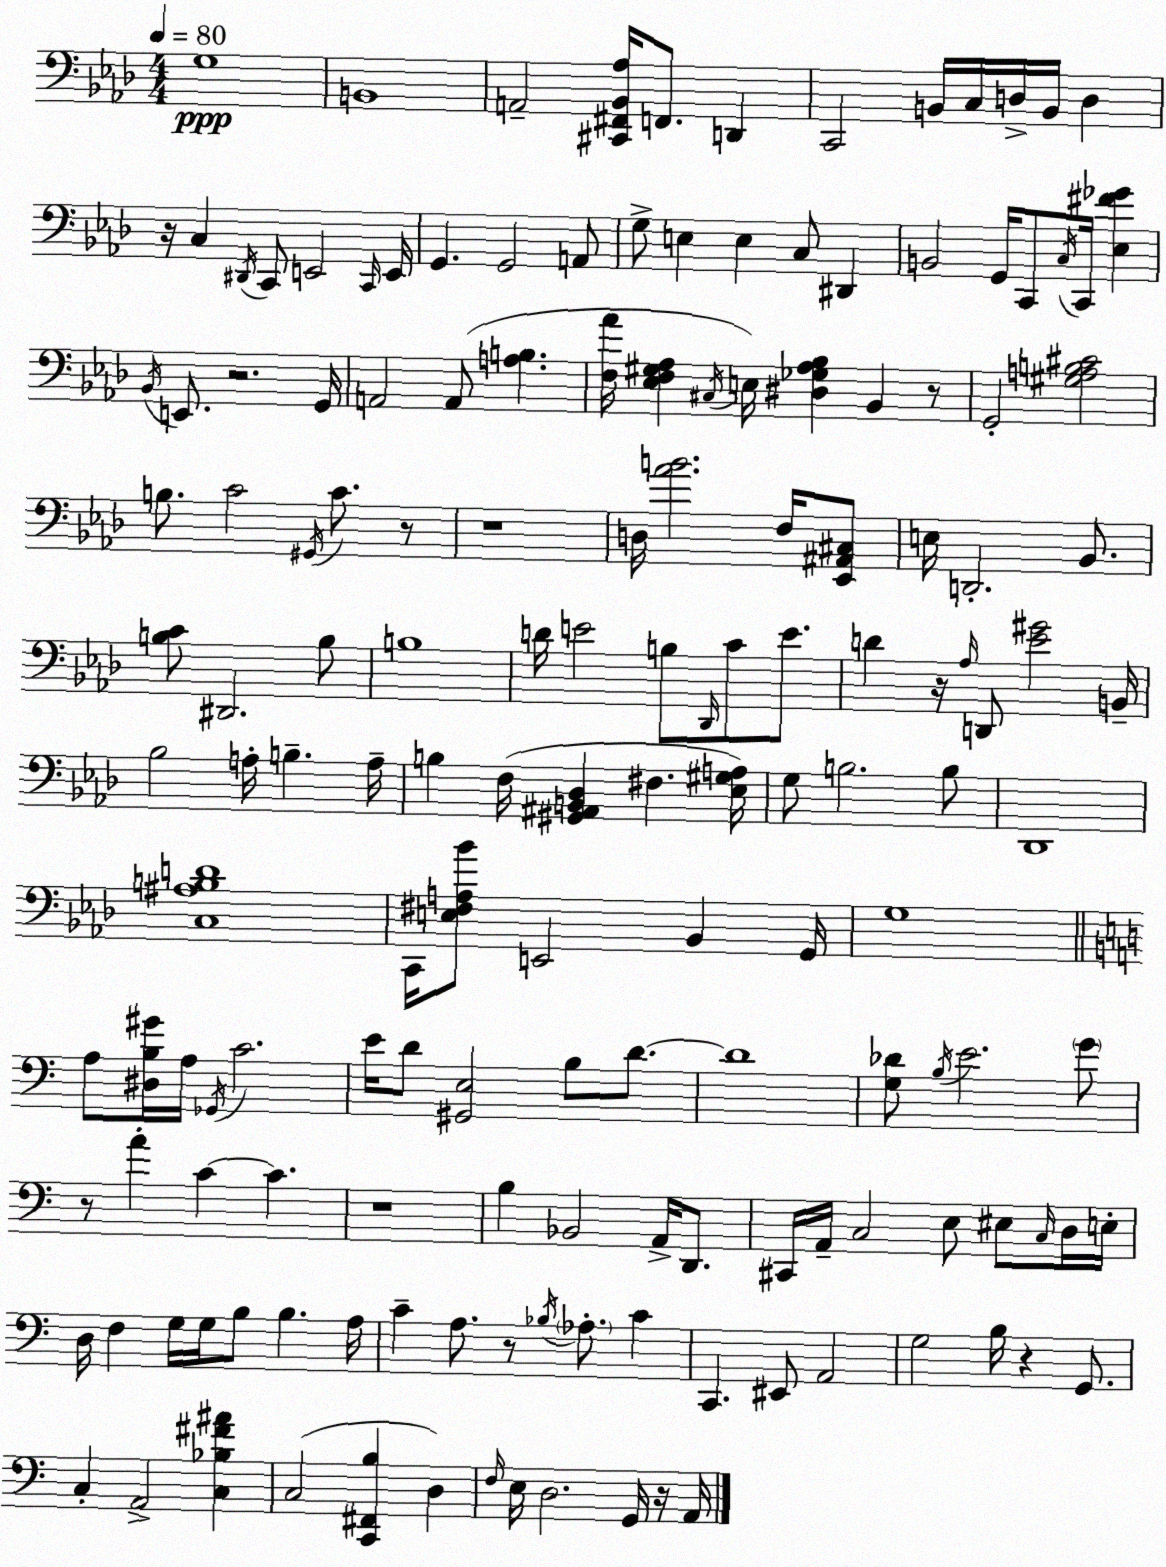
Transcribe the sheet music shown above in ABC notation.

X:1
T:
M:4/4
L:1/8
Q:1/4=80
K:Ab clef=bass
!ppp!G,8 | =B,,8 | !tenuto!=A,,4 [^C,,^F,,B,,_A,]/2 =F,,3/2 =D,,2 | C,,4 =B,,/2 C,/2 !accent!=D,/2 =B,,/2 =D,2 |
z/2 C,2 {/^D,,/2} C,, =E,,4 {C,,/2} =E,,/2 | G,,3 G,,4 =A,, | !accent!G, =E,2 =E,2 C, ^D,,2 | =B,,4 G,,/2 C,, {/C,/2} C,,/2 [E,^F_G]2 |
{/B,,/2} =E,,3/2 z6 G,,/2 | =A,,4 (=A,, [=A,=B,]3 | [F,A]/2 [E,F,^G,A,]2 {/^C,/2} =E,/2) [^D,_G,A,B,]2 B,,2 z | .G,,4 [^G,=A,=B,^C]4 |
=B,3/2 C4 {/^G,,/2} C3/2 z | z8 | =D,/2 [A=B]6 F,/2 [E,,^A,,^C,] | =E,/2 .=D,,6 B,,3/2 |
[=B,C] ^D,,6 =B, | =B,8 | =D/2 =E4 =B, {_D,,/2} C =E3/2 | =D2 z/2 {A,/2} =D,, [E^G]4 !tenuto!=B,,/2 |
B,4 .=A,/2 !tenuto!=B,3 !tenuto!=A,/2 | =B,2 (F,/2 [^G,,^A,,=B,,D,]2 ^F,3 [E,^G,=A,]/2) | G, =B,6 =B, | D,,8 |
[C,^A,=B,=D]8 | C,,/2 [=E,^F,=A,B] =E,,4 B,,2 G,,/2 | G,8 ||
K:C clef=bass
A, [^D,B,^G]/2 A,/2 {/_G,,/2} C6 | E/2 D [^G,,E,]4 B, D3/2- | D8 | [G,_D] {/B,/2} E6 G |
z .A2 C2- C3 | z8 | B,2 _B,,4 !accent!A,,/2 D,,3/2 | ^C,,/2 !tenuto!A,,/2 =C,4 E, ^E, {=C,/2} D,/2 .=E,/2 |
D,/2 F,2 G,/2 G,/2 B, B,3 A,/2 | !tenuto!C2 A,3/2 z {/_B,/2} ._A,3/2 C2 | C,,3 ^E,, A,,4 | G,4 B,/2 z2 G,,3/2 |
.C,2 !accent!A,,4 [C,_B,^F^A]2 | (C,4 [C,,^F,,B,]2 D,2) | {F,/2} E,/2 D,6 G,,/2 z/2 A,,/2 |]